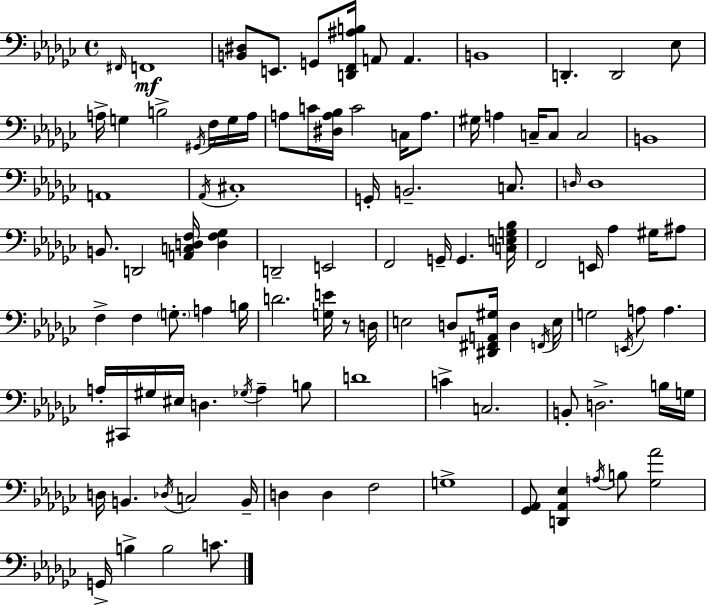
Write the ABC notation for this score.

X:1
T:
M:C
L:1/8
K:Ebm clef=bass
{^F,,/2} !mf!=F,,8 | [=B,,^D,] =E,,3/2 =G,, [=D,,F,,^A,=B,]/2 =A,, =A,,3 | =B,,8 | .=D,,3 =D,,4 E, |
!accent!=A,/2 =G,2 !accent!=B,4 {/^G,,/2} F,/2 =G,/2 =A,/2 | =A, =C/2 [^D,=A,B,]/2 =C4 =C,/2 =A,3/2 | ^G,/2 =A,2 !tenuto!=C,/2 =C, =C,4 | =B,,8 |
=A,,8 | {/A,,/2} .^C,8 | .=G,,/2 !tenuto!=B,,6 =C,3/2 | {=D,/2} =D,8 |
=B,,3/2 =D,,4 [=A,,=C,=D,F,]/2 [=D,F,G,]2 | !tenuto!=D,,4 =E,,4 | F,,4 !tenuto!=G,,/2 =G,,3 [=C,=E,=G,B,]/2 | F,,4 =E,,/2 A,2 ^G,/2 ^A, |
!accent!F,2 F,2 .=G,3/2 =A,2 =B,/2 | =D6 [=G,=E]/2 z =D,/2 | =E,4 =D, [^D,,^F,,=A,,^G,]/2 =D,2 {/=F,,/2} =E,/2 | =G,4 {/=E,,/2} =A, =A,3 |
.=A,/2 ^C,,/2 ^G,/2 ^E,/2 =D,3 {/_G,/2} !tenuto!=A,2 =B, | =D8 | !accent!=C2 =C,6 | .=B,, !accent!=D,6 =B,/2 =G,/2 |
=D,/2 =B,,3 {/_D,/2} =C,4 !tenuto!=B,,/2 | =D,2 =D,2 F,4 | !accent!=G,8 | [G,,A,,] [=D,,A,,E,]2 {/=A,/2} =B, [G,_A]4 |
!accent!=G,,/2 !accent!=B,2 =B,4 =C3/2 |]